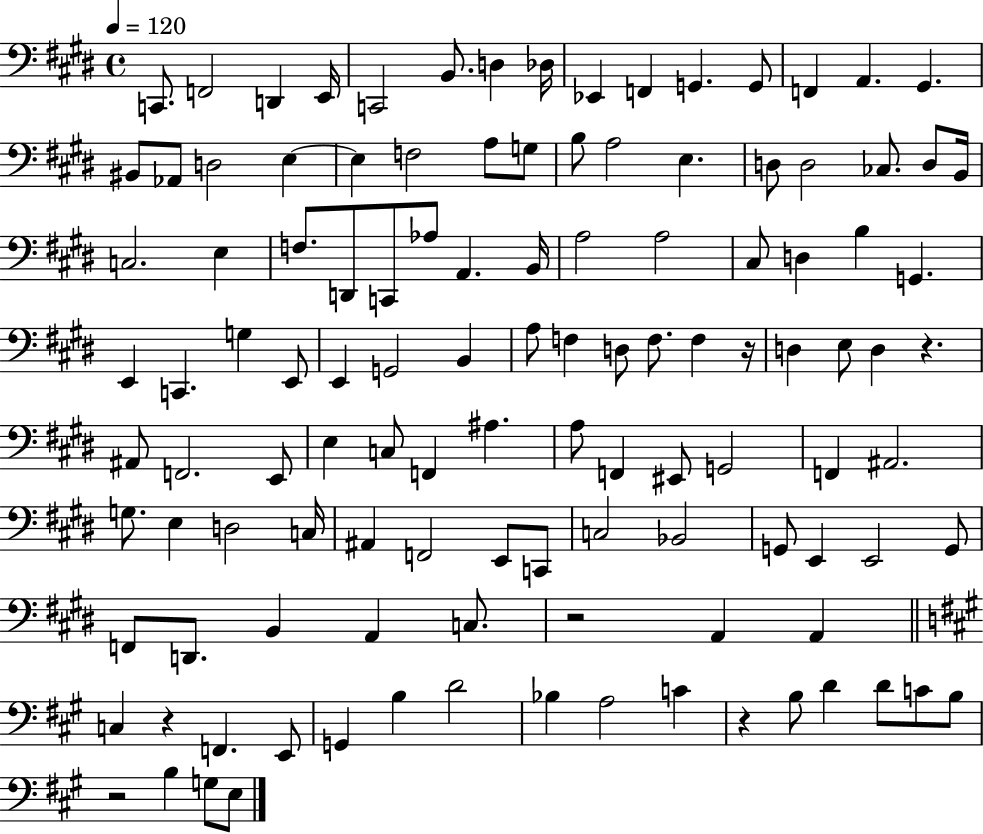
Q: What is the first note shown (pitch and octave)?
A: C2